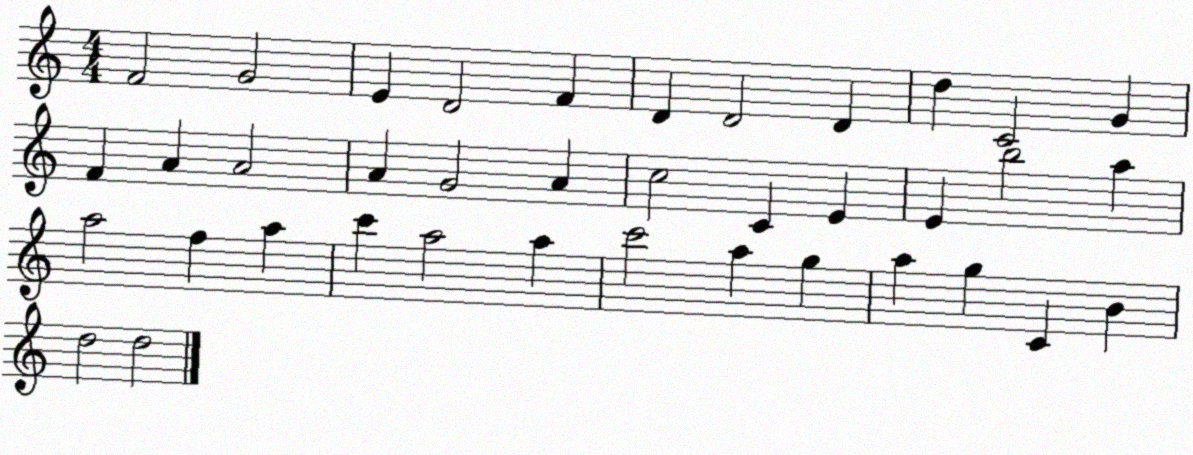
X:1
T:
M:4/4
L:1/8
K:C
F4 G4 | E2 D4 F2 | D2 D4 D2 | d2 C4 G2 |
F2 A2 A4 | A2 G4 A2 | c4 C2 E2 | E2 b4 a2 |
a4 f2 a2 | c'2 a4 a2 | c'4 a2 g2 | a2 g2 C2 B2 |
d4 d4 |]